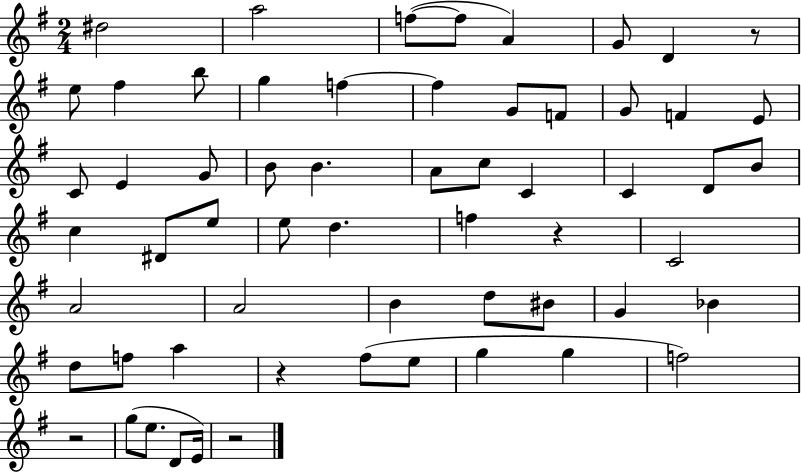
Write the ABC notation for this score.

X:1
T:
M:2/4
L:1/8
K:G
^d4 | a4 | (=f- =f A2) | G D2 z |
e f2 b | g2 =f2- | =f2 G =F | G =F2 E |
C E2 G | B B3 | A c C2 | C2 D B |
c2 ^D e | e d3 | =f2 z2 | C4 |
A4 | A4 | B2 d ^B | G2 _B2 |
d =f a2 | z2 (f e | g2 g2 | =f4) |
z4 | (g e3/2 D E/2) | z4 |]